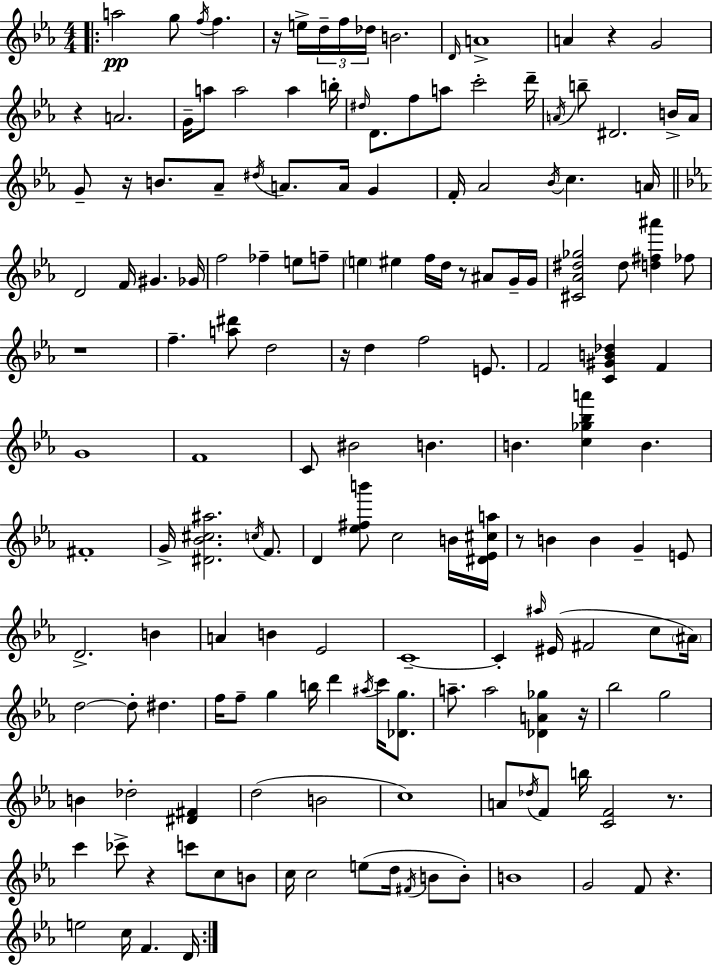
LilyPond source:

{
  \clef treble
  \numericTimeSignature
  \time 4/4
  \key c \minor
  \repeat volta 2 { \bar ".|:" a''2\pp g''8 \acciaccatura { f''16 } f''4. | r16 e''16-> \tuplet 3/2 { d''16-- f''16 des''16 } b'2. | \grace { d'16 } a'1-> | a'4 r4 g'2 | \break r4 a'2. | g'16-- a''8 a''2 a''4 b''16-. | \grace { dis''16 } d'8. f''8 a''8 c'''2-. d'''16-- | \acciaccatura { a'16 } b''8-- dis'2. b'16-> a'16 | \break g'8-- r16 b'8. aes'8-- \acciaccatura { dis''16 } a'8. a'16 g'4 | f'16-. aes'2 \acciaccatura { bes'16 } c''4. a'16 | \bar "||" \break \key ees \major d'2 f'16 gis'4. ges'16 | f''2 fes''4-- e''8 f''8-- | \parenthesize e''4 eis''4 f''16 d''16 r8 ais'8 g'16-- g'16 | <cis' aes' dis'' ges''>2 dis''8 <d'' fis'' ais'''>4 fes''8 | \break r1 | f''4.-- <a'' dis'''>8 d''2 | r16 d''4 f''2 e'8. | f'2 <c' gis' b' des''>4 f'4 | \break g'1 | f'1 | c'8 bis'2 b'4. | b'4. <c'' ges'' bes'' a'''>4 b'4. | \break fis'1-. | g'16-> <dis' bes' cis'' ais''>2. \acciaccatura { c''16 } f'8. | d'4 <ees'' fis'' b'''>8 c''2 b'16 <dis' ees' cis'' a''>16 | r8 b'4 b'4 g'4-- e'8 | \break d'2.-> b'4 | a'4 b'4 ees'2 | c'1--~ | c'4-. \grace { ais''16 } eis'16( fis'2 c''8 \parenthesize ais'16) | \break d''2~ d''8-. dis''4. | f''16 f''8-- g''4 b''16 d'''4 \acciaccatura { ais''16 } c'''16 <des' g''>8. | a''8.-- a''2 <des' a' ges''>4 r16 | bes''2 g''2 | \break b'4 des''2-. <dis' fis'>4 | d''2( b'2 | c''1) | a'8 \acciaccatura { des''16 } f'8 b''16 <c' f'>2 r8. | \break c'''4 ces'''8-> r4 c'''8 c''8 b'8 | c''16 c''2 e''8( d''16 \acciaccatura { fis'16 } b'8 b'8-.) | b'1 | g'2 f'8 r4. | \break e''2 c''16 f'4. d'16 | }
}